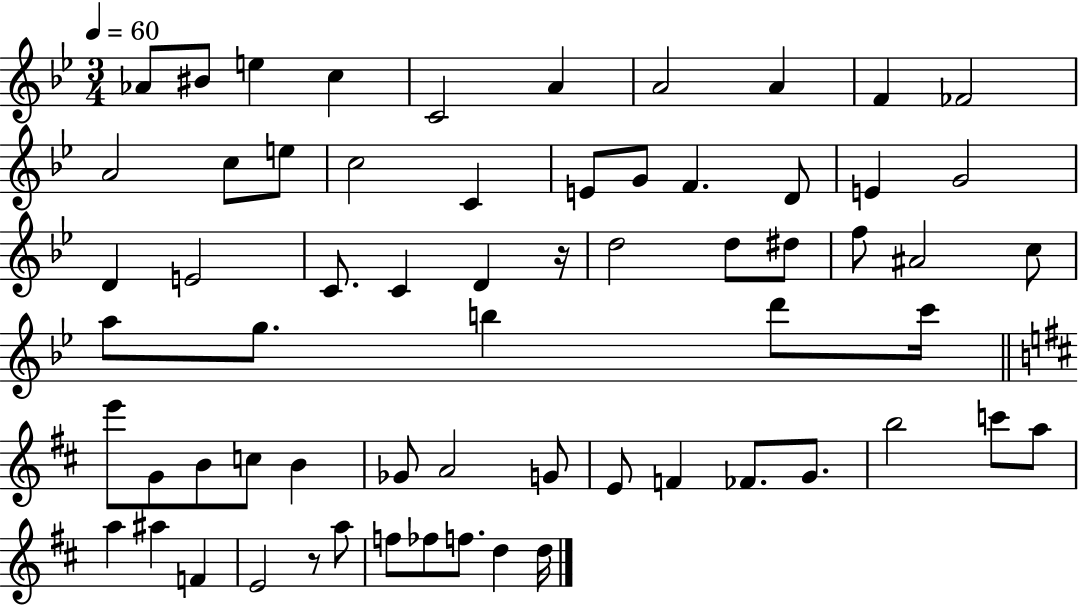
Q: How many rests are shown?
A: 2